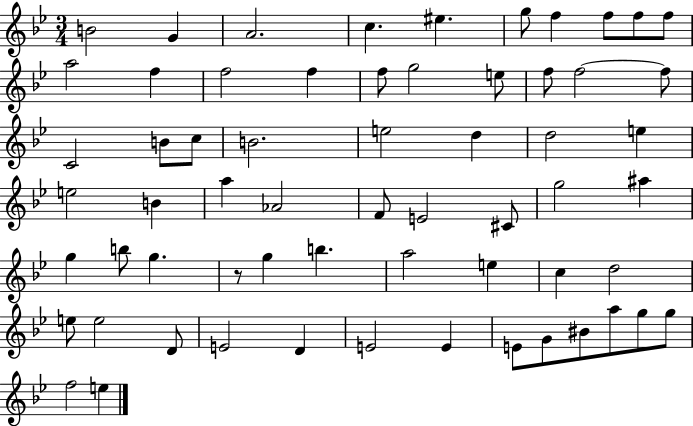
{
  \clef treble
  \numericTimeSignature
  \time 3/4
  \key bes \major
  b'2 g'4 | a'2. | c''4. eis''4. | g''8 f''4 f''8 f''8 f''8 | \break a''2 f''4 | f''2 f''4 | f''8 g''2 e''8 | f''8 f''2~ f''8 | \break c'2 b'8 c''8 | b'2. | e''2 d''4 | d''2 e''4 | \break e''2 b'4 | a''4 aes'2 | f'8 e'2 cis'8 | g''2 ais''4 | \break g''4 b''8 g''4. | r8 g''4 b''4. | a''2 e''4 | c''4 d''2 | \break e''8 e''2 d'8 | e'2 d'4 | e'2 e'4 | e'8 g'8 bis'8 a''8 g''8 g''8 | \break f''2 e''4 | \bar "|."
}